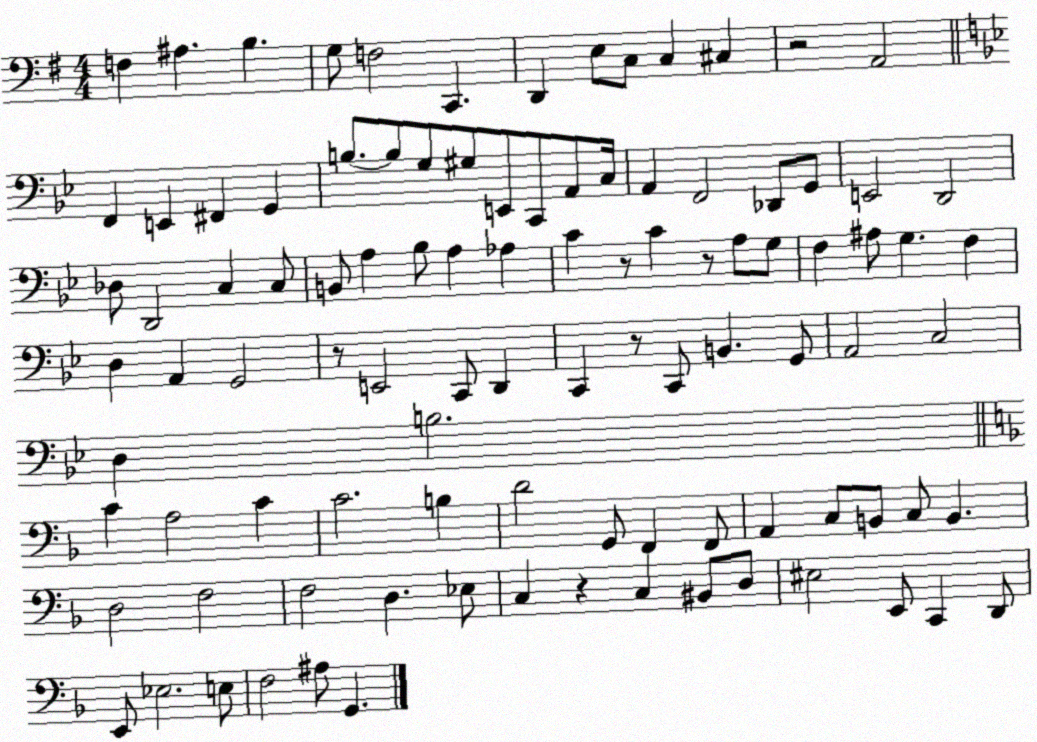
X:1
T:
M:4/4
L:1/8
K:G clef=bass
=F,2 ^A,3 B,3 | G, =F,4 C,,3 | D,,2 E, C, C,2 ^C,2 | z4 A,,4 ||
K:Bb clef=bass
F,,2 =E,,2 ^F,,2 G,,2 | =B,3/2- =B, G, ^G, =E,, C,, A,, C,/2 | A,,2 F,,4 _D,, G,, | =E,,4 D,,4 |
_D, =D,,4 C,2 C, | =B,, A,2 _B, A,2 _A,2 | C2 z C2 z A, G, | F,2 ^A, G,3 F,2 |
D,2 A,,2 G,,4 | z =E,,4 C,, D,,2 | C,,2 z C,, =B,,3 G,, | A,,4 C,4 |
D,2 =B,6 ||
K:Dm clef=bass
C2 A,4 C2 | C6 =B,2 | D4 G,, F,,2 F,, | A,,2 C, =B,, C, =B,,3 |
D,4 F,4 | F,4 D,3 _E, | C,2 z2 C,2 ^B,, D, | ^E,4 =E,, C,,2 D,, |
E,, _E,6 =E, | F,4 ^A, G,,3 |]